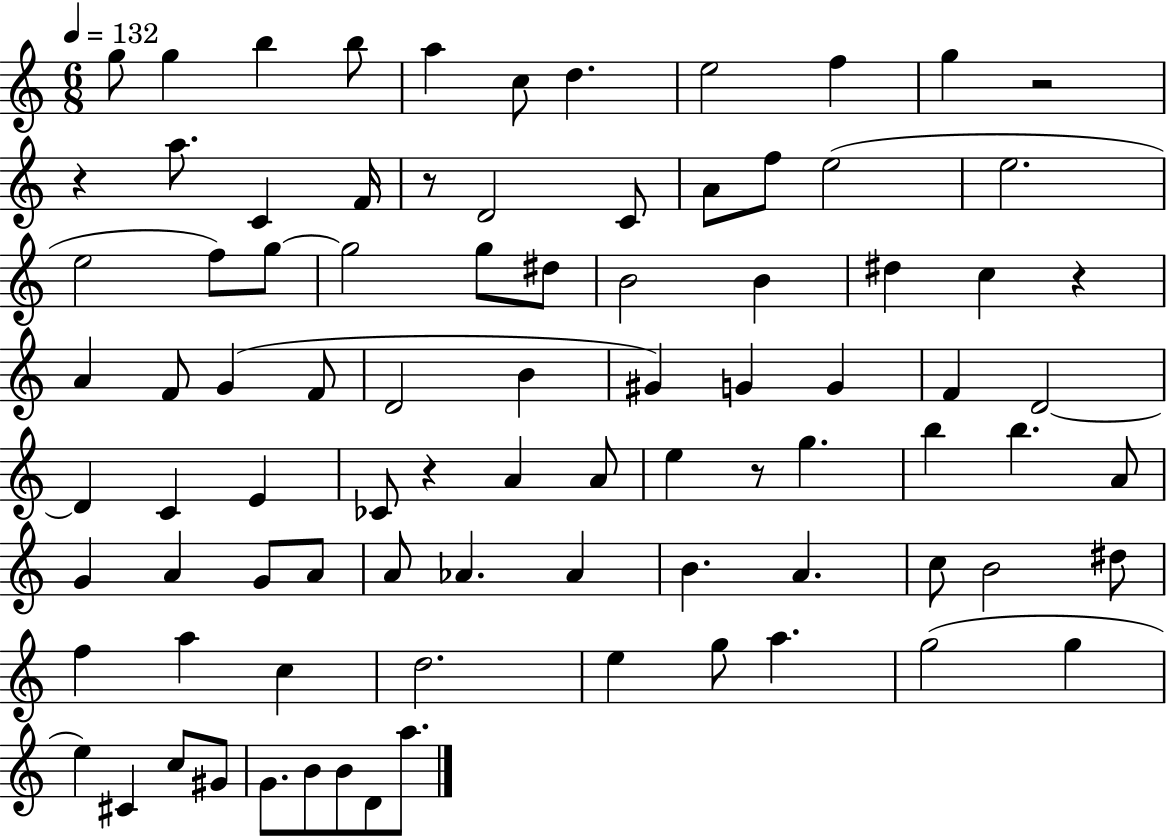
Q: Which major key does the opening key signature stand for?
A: C major